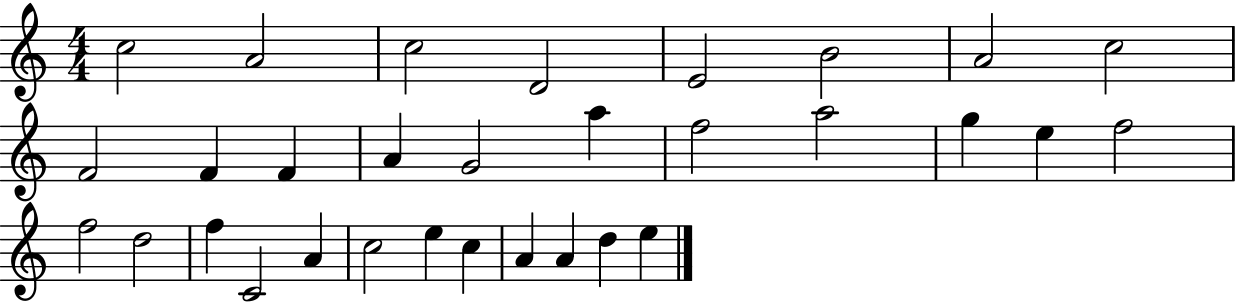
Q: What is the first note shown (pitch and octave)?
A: C5